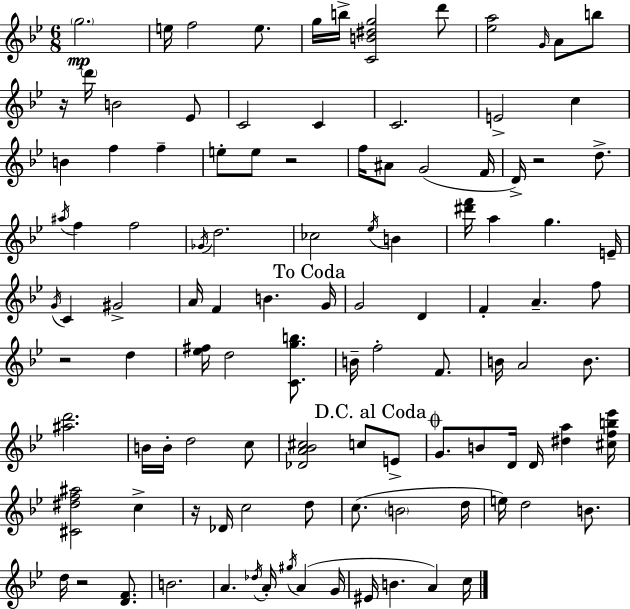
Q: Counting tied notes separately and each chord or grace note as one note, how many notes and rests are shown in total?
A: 109